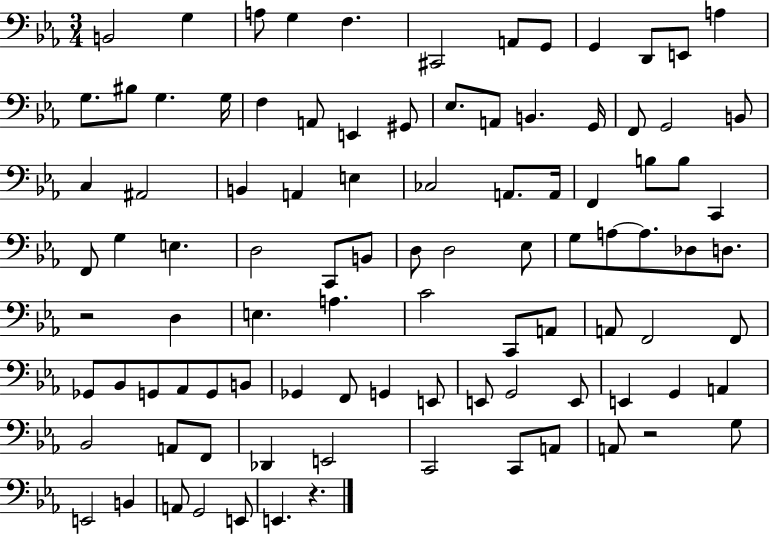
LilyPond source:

{
  \clef bass
  \numericTimeSignature
  \time 3/4
  \key ees \major
  b,2 g4 | a8 g4 f4. | cis,2 a,8 g,8 | g,4 d,8 e,8 a4 | \break g8. bis8 g4. g16 | f4 a,8 e,4 gis,8 | ees8. a,8 b,4. g,16 | f,8 g,2 b,8 | \break c4 ais,2 | b,4 a,4 e4 | ces2 a,8. a,16 | f,4 b8 b8 c,4 | \break f,8 g4 e4. | d2 c,8 b,8 | d8 d2 ees8 | g8 a8~ a8. des8 d8. | \break r2 d4 | e4. a4. | c'2 c,8 a,8 | a,8 f,2 f,8 | \break ges,8 bes,8 g,8 aes,8 g,8 b,8 | ges,4 f,8 g,4 e,8 | e,8 g,2 e,8 | e,4 g,4 a,4 | \break bes,2 a,8 f,8 | des,4 e,2 | c,2 c,8 a,8 | a,8 r2 g8 | \break e,2 b,4 | a,8 g,2 e,8 | e,4. r4. | \bar "|."
}